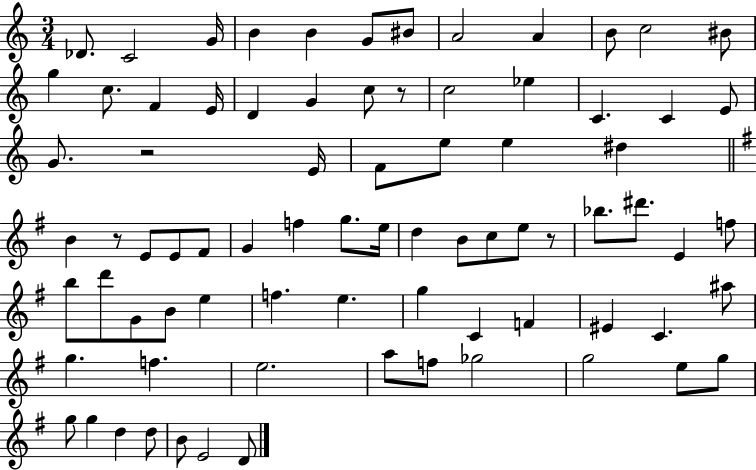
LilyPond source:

{
  \clef treble
  \numericTimeSignature
  \time 3/4
  \key c \major
  des'8. c'2 g'16 | b'4 b'4 g'8 bis'8 | a'2 a'4 | b'8 c''2 bis'8 | \break g''4 c''8. f'4 e'16 | d'4 g'4 c''8 r8 | c''2 ees''4 | c'4. c'4 e'8 | \break g'8. r2 e'16 | f'8 e''8 e''4 dis''4 | \bar "||" \break \key g \major b'4 r8 e'8 e'8 fis'8 | g'4 f''4 g''8. e''16 | d''4 b'8 c''8 e''8 r8 | bes''8. dis'''8. e'4 f''8 | \break b''8 d'''8 g'8 b'8 e''4 | f''4. e''4. | g''4 c'4 f'4 | eis'4 c'4. ais''8 | \break g''4. f''4. | e''2. | a''8 f''8 ges''2 | g''2 e''8 g''8 | \break g''8 g''4 d''4 d''8 | b'8 e'2 d'8 | \bar "|."
}